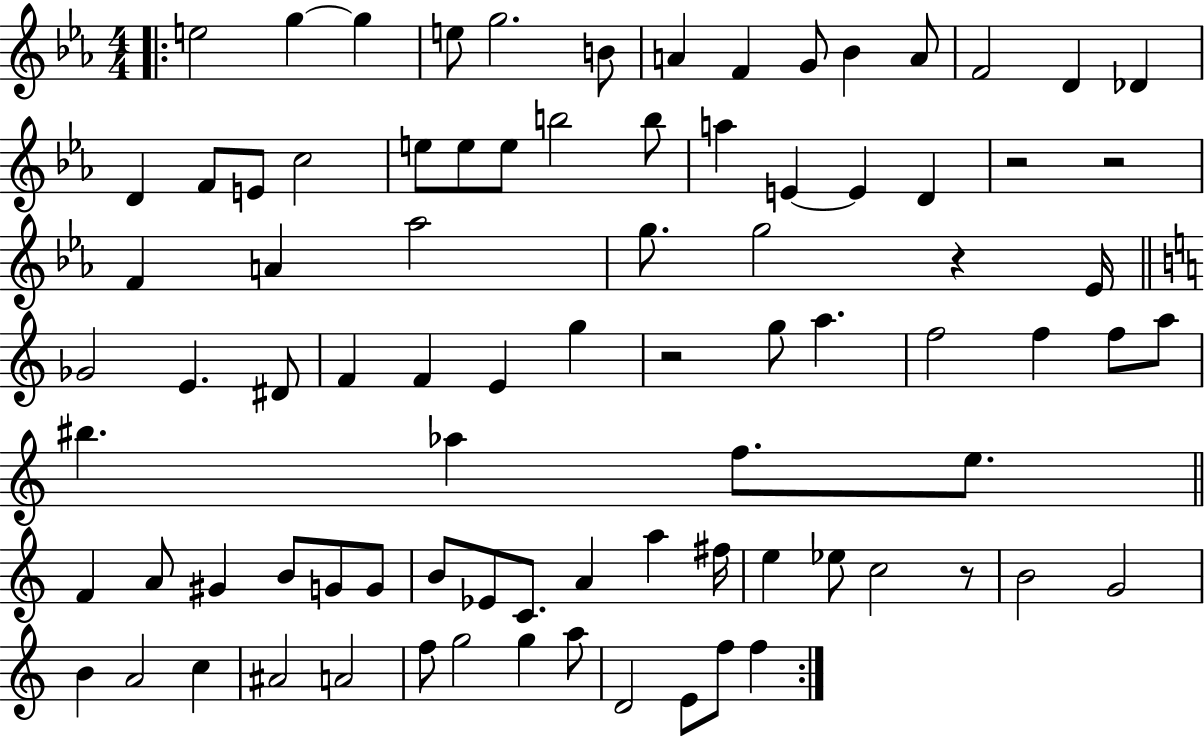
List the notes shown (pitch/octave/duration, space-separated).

E5/h G5/q G5/q E5/e G5/h. B4/e A4/q F4/q G4/e Bb4/q A4/e F4/h D4/q Db4/q D4/q F4/e E4/e C5/h E5/e E5/e E5/e B5/h B5/e A5/q E4/q E4/q D4/q R/h R/h F4/q A4/q Ab5/h G5/e. G5/h R/q Eb4/s Gb4/h E4/q. D#4/e F4/q F4/q E4/q G5/q R/h G5/e A5/q. F5/h F5/q F5/e A5/e B#5/q. Ab5/q F5/e. E5/e. F4/q A4/e G#4/q B4/e G4/e G4/e B4/e Eb4/e C4/e. A4/q A5/q F#5/s E5/q Eb5/e C5/h R/e B4/h G4/h B4/q A4/h C5/q A#4/h A4/h F5/e G5/h G5/q A5/e D4/h E4/e F5/e F5/q